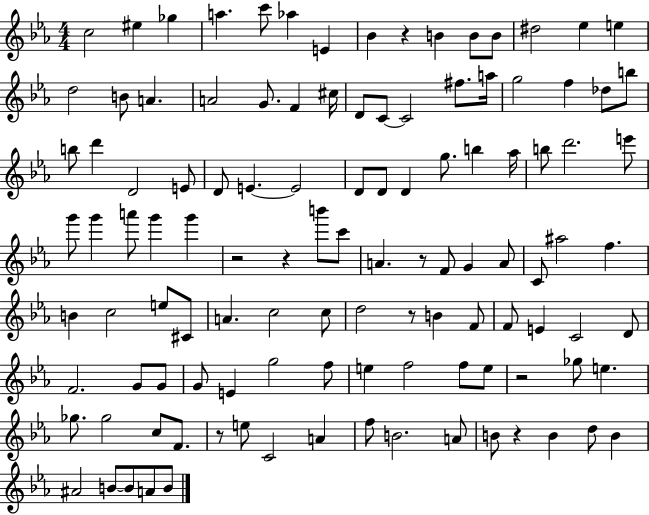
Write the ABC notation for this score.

X:1
T:
M:4/4
L:1/8
K:Eb
c4 ^e2 _g2 | =a3 c' _a2 =E2 | B2 z2 =B2 =B =B | ^d4 e2 =e2 |
d4 =B =A3 | =A4 G3/2 F2 ^c/2 | D C- C4 ^f3/2 =a/2 | g4 f2 _d =b |
=b d'2 D4 =E | D =E3- =E4 | D D D2 g3/2 =b2 a/2 | =b d'6 =e' |
g' g'2 =a' g'2 g'2 | z4 z2 =b' c' | =A3 z F G2 =A | C ^a4 f3 |
=B2 c4 =e ^C | =A3 c4 c | d4 z =B2 F | F =E2 C4 D |
F6 G G | G =E2 g4 f | =e2 f4 f =e | z4 _g =e3 |
_g3/2 _g4 c F3/2 | z =e C4 =A2 | f =B6 =A | =B z2 =B2 d =B2 |
^A4 =B- =B =A =B |]